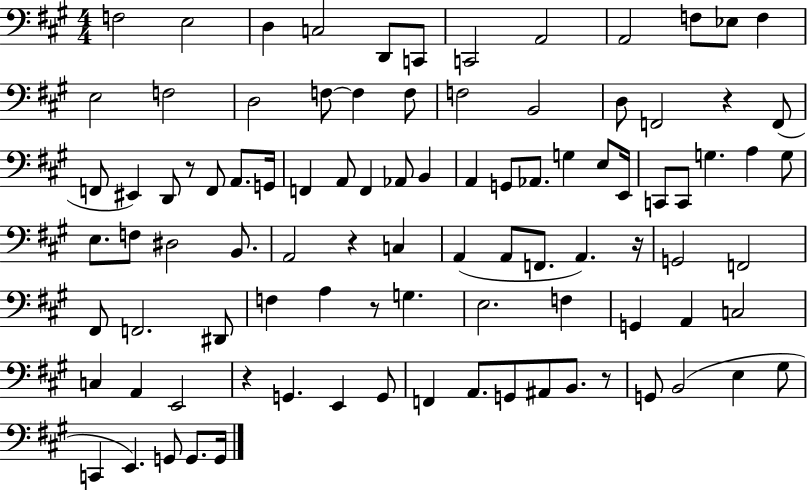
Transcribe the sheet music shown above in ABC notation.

X:1
T:
M:4/4
L:1/8
K:A clef=bass
=F,4 E,4 | D,2 =C,4 D,, =C,, | =C,,4 A,,4 | A,,4 =F, _E, =F,2 |
E,4 =F,4 | D,4 =F,- =F,2 =F, | =F,4 B,,4 | D, =F,,4 z2 (=F,, |
=F,, ^E,,2) D,, z =F,, A,,3/2 =G,,/2 | =F,,2 A,, =F,,2 _A,, B,,2 | A,,2 =G,, _A,,3/2 =G,2 E, E,,/2 | =C,, =C,, =G,3 A,2 =G, |
E,3/2 =F, ^D,4 B,,3/2 | A,,4 z2 =C,2 | (A,,2 A,, =F,,3/2 A,,3) z/2 | =G,,4 =F,,4 |
F,, =F,,6 ^D,, | =F,2 A,2 z =G,3 | E,6 =F,2 | =G,,2 A,,2 =C,4 |
=C,2 A,,2 E,,4 | z2 =G,,3 E,,2 =G,, | =F,,2 A,,3/2 =G,, ^A,, B,,3/2 z | =G,, (B,,4 E,2 ^G, |
=C,,2 E,,3) =G,, =G,,3/2 =G,,/2 |]